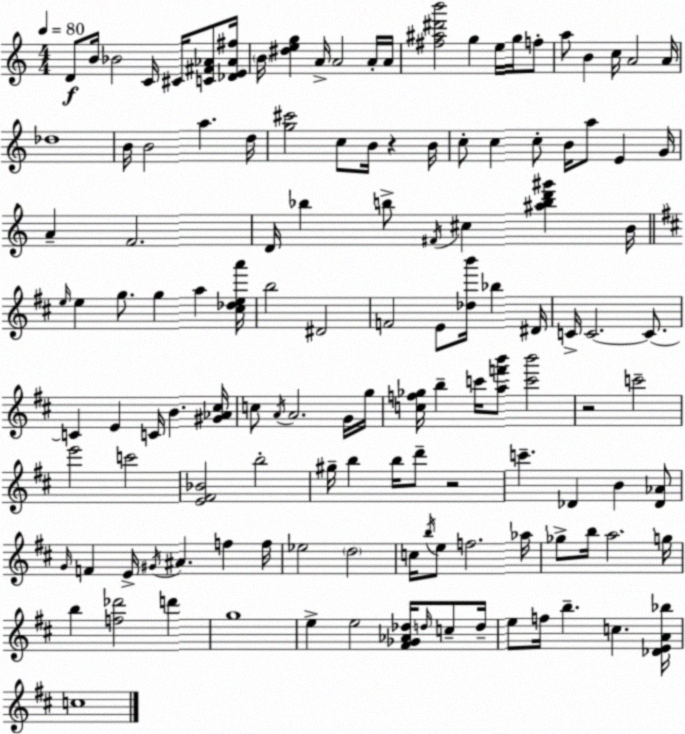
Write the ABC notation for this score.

X:1
T:
M:4/4
L:1/8
Q:1/4=80
K:Am
!f!D B/2 _B4 C/2 ^C/2 [=C^F_A] [_DE_A^f]/2 | B/2 [^deg]2 !accent!A/2 A4 .A/2 A/2 | [^f^a^d'b']4 g2 e/2 g/2 .=f | a B2 c/2 A4 A/2 |
_d8 | B/2 B4 a3 d/2 | [g^c']4 =c B/2 z2 B/2 | .c c2 .c B/2 a E2 G/2 |
!tenuto!A2 F6 | D/2 _b2 !accent!=b {/^F/2} ^c2 [^a=bd'^g']2 =B/2 ||
K:D
{e/2} e2 g3/2 g2 a2 [c_dea']/2 | b4 ^D4 | =F4 E [_db']/2 _b2 ^D/2 | !accent!=C/2 =C6- =C3/2- |
=C2 E2 =C/2 B3 [^G_A^c]/2 | =c {/A/2} A6 G/2 g/2 | [=c=f_g]/2 !tenuto!b2 =c'/2 [a=f'b'] [=c'b']4 | z4 !tenuto!=c'4 |
e'4 =c'4 | [EF_B]4 .=b4 | !tenuto!^g/2 b2 b/2 !tenuto!d' z4 | !tenuto!=c'3 _D2 B2 [_D_A] |
{G/2} =F2 !accent!E/2 {/^G/2} ^A3 =f2 =f/2 | _e4 d4 | =c/2 {/b/2} e =f6 _a/2 | !accent!_g b/2 a6 =g/2 |
b2 [=f_d']4 =d'2 | g8 | !accent!e2 e4 [F_G_A_d]/2 {=d/2} !tenuto!=c !tenuto!=d/2 | e =f/2 !tenuto!b3 =c3 [_DEA_b]/2 |
=c8 |]